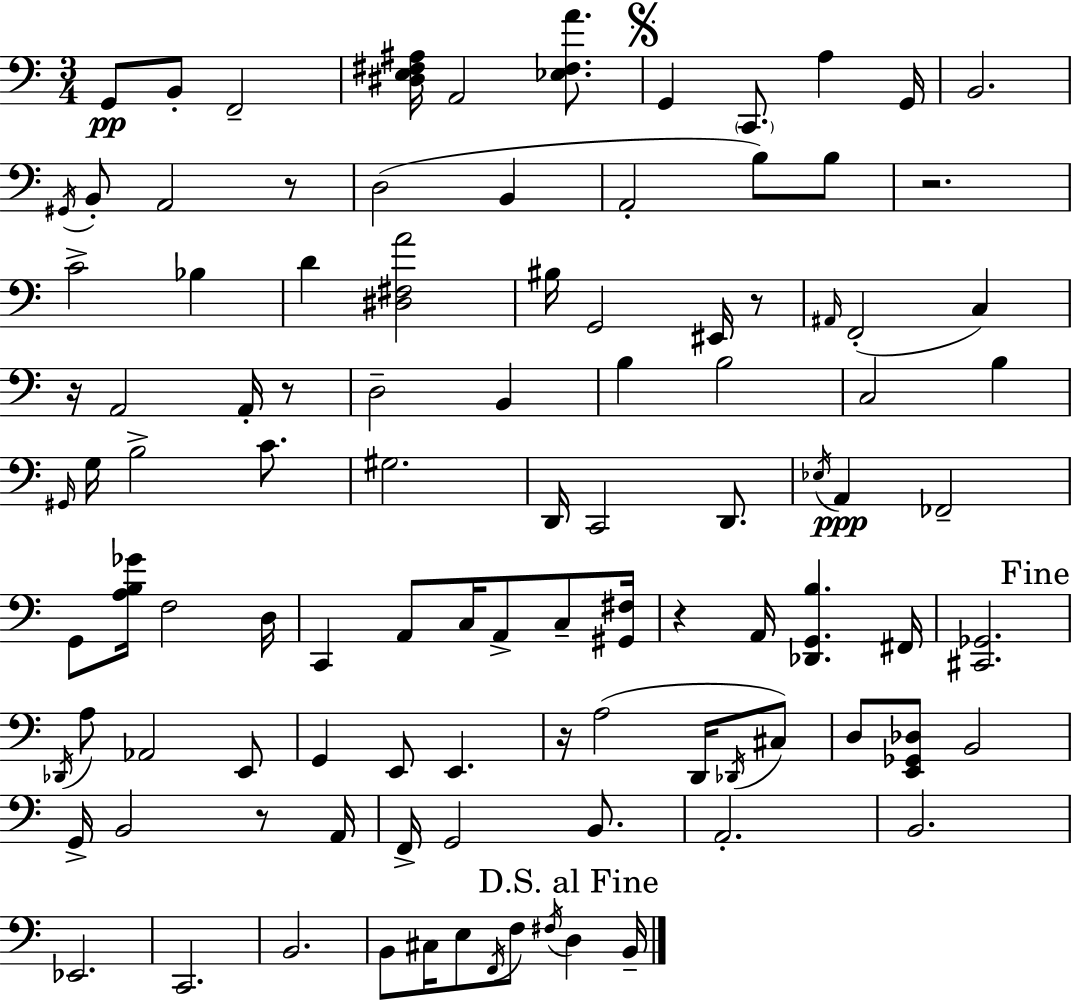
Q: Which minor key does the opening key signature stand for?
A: A minor